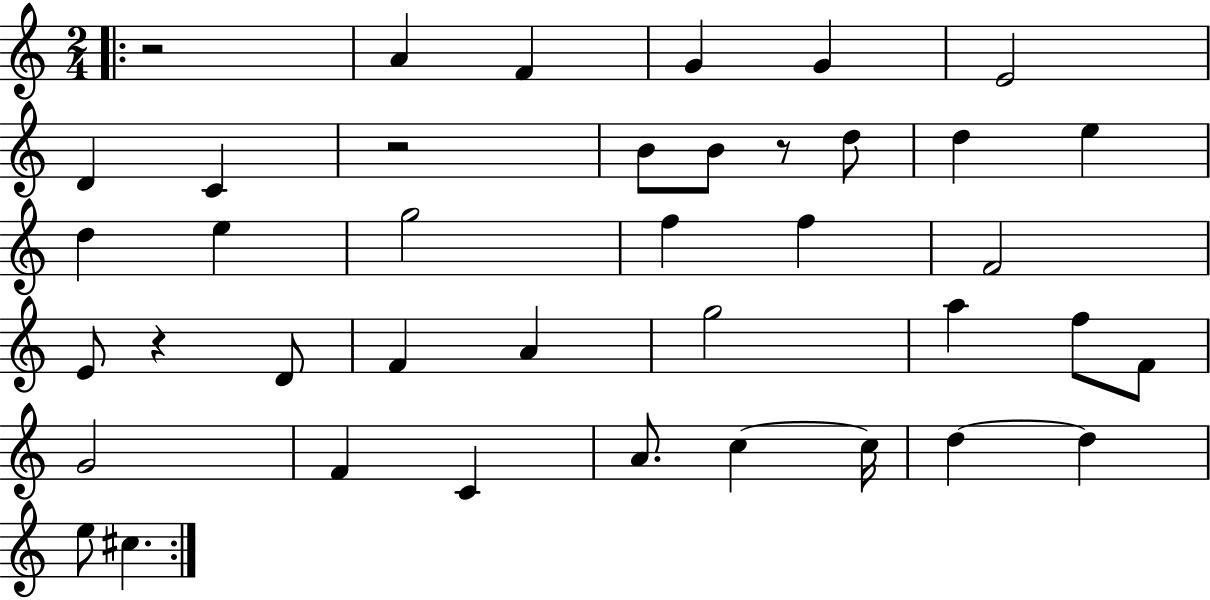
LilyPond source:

{
  \clef treble
  \numericTimeSignature
  \time 2/4
  \key c \major
  \repeat volta 2 { \bar ".|:" r2 | a'4 f'4 | g'4 g'4 | e'2 | \break d'4 c'4 | r2 | b'8 b'8 r8 d''8 | d''4 e''4 | \break d''4 e''4 | g''2 | f''4 f''4 | f'2 | \break e'8 r4 d'8 | f'4 a'4 | g''2 | a''4 f''8 f'8 | \break g'2 | f'4 c'4 | a'8. c''4~ c''16 | d''4~ d''4 | \break e''8 cis''4. | }
}